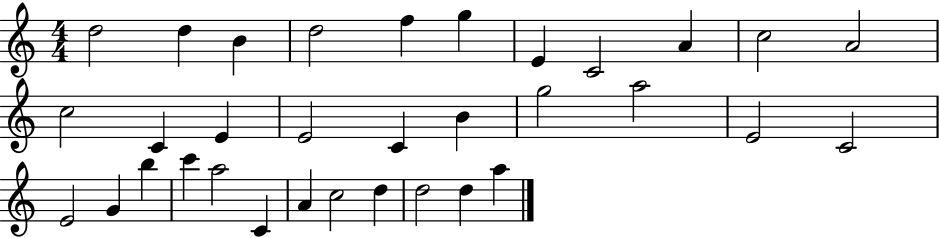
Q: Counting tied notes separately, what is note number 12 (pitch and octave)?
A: C5